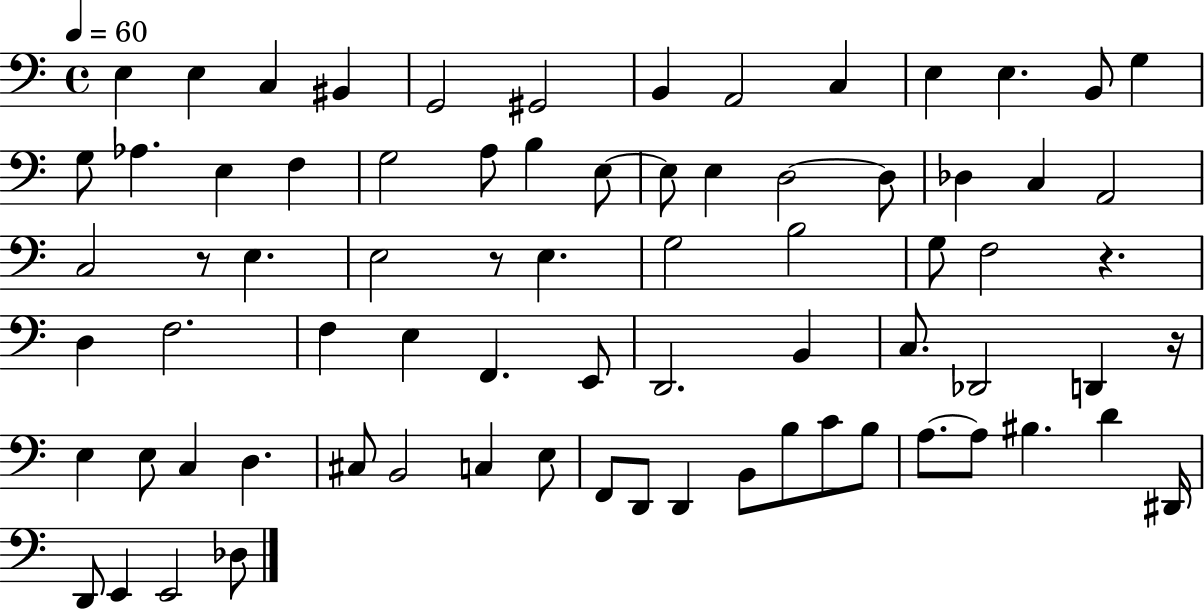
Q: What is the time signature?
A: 4/4